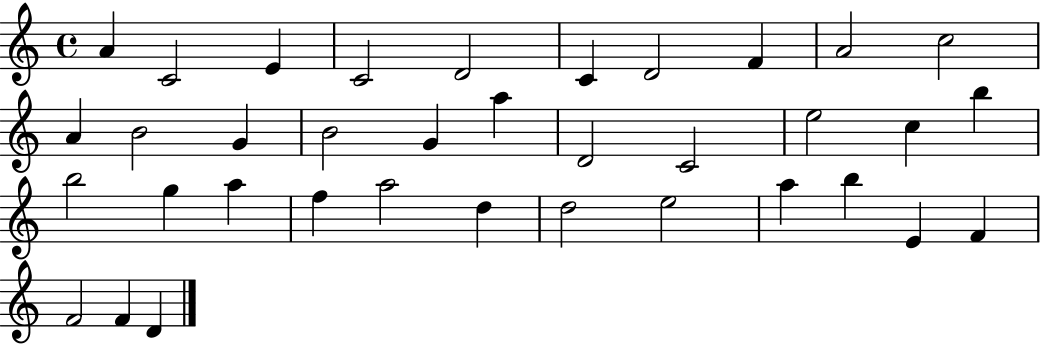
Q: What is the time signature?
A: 4/4